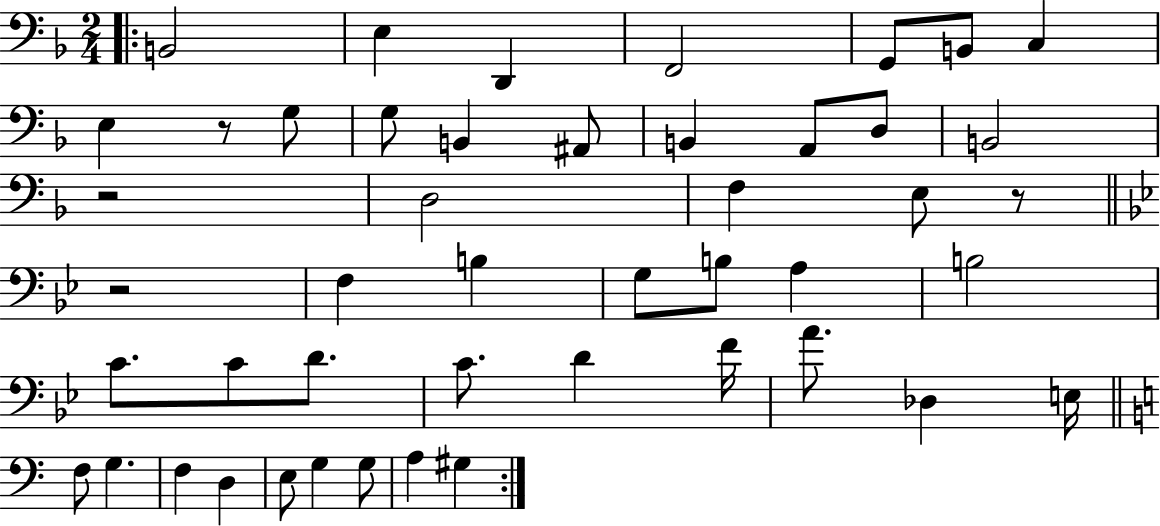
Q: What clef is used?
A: bass